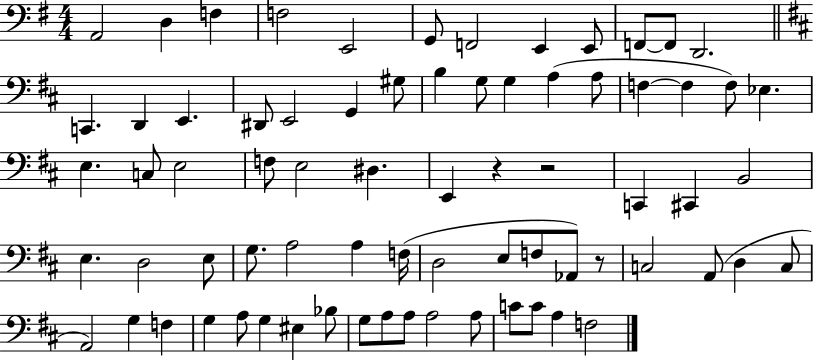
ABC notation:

X:1
T:
M:4/4
L:1/8
K:G clef=bass
A,,4 D,2 =F,2 | =F,4 E,,4 | G,, =F,,4 E,,2 E,, | =F,,- =F,, D,,6 ||
K:Bm clef=bass
=C,,3 D,,2 E,,3 | ^D,, E,,4 G,,2 ^G, | B,2 G, G,2 (A,2 A, | =F,2- =F,2 =F,) _E,3 |
E,3 =C, E,4 | =F, E,4 ^D,3 | E,,2 z2 z4 | =C,,2 ^C,,2 B,,4 |
E,3 D,4 E, | G,3/2 A,4 A,2 (=F,/2 | D,4 E, =F, _A,,) z | =C,4 (A,, D,2 =C, |
A,,4) G,2 =F,2 | G,2 A, G,2 ^E,2 _B, | G, A, A, A,4 A, | =C =C A,2 =F,4 |]